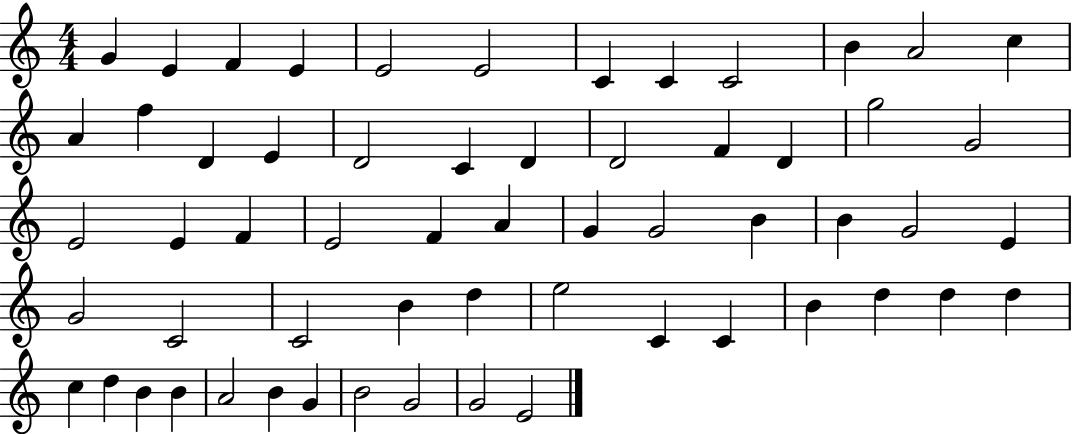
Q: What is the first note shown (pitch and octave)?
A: G4